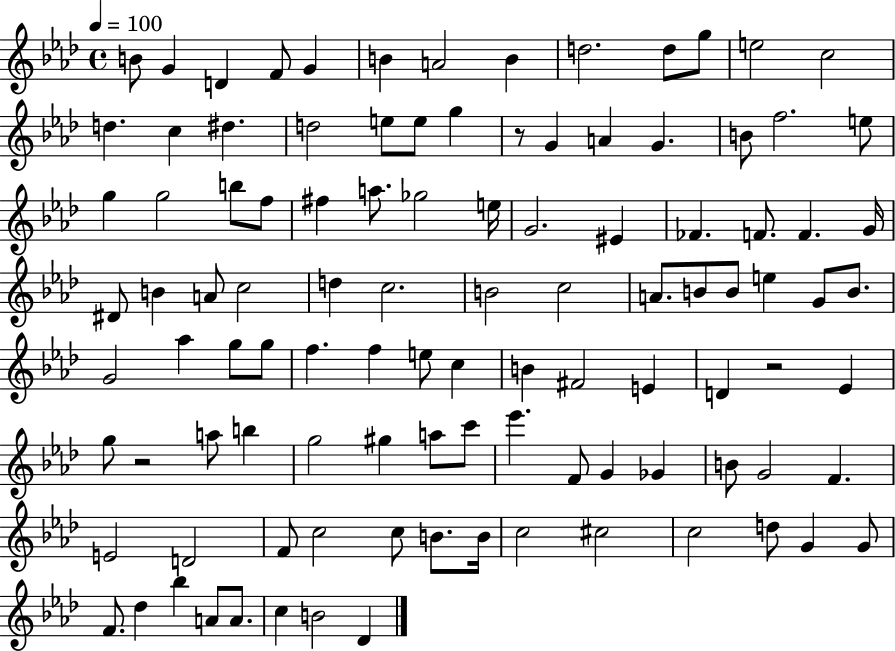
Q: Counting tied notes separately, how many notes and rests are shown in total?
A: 105